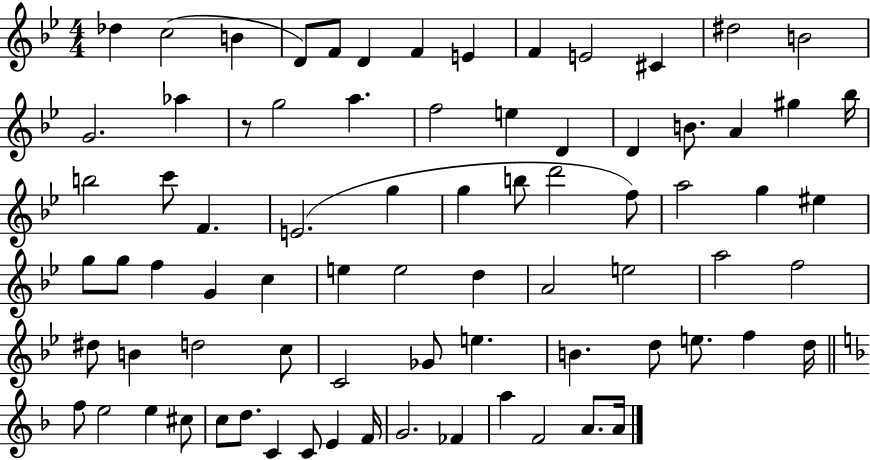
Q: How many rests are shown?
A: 1